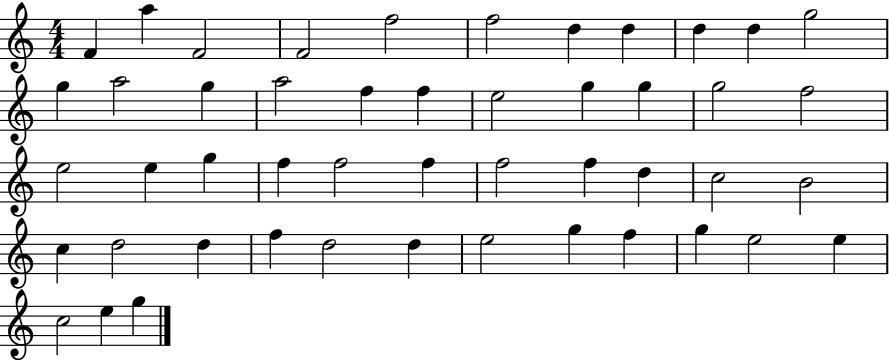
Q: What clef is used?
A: treble